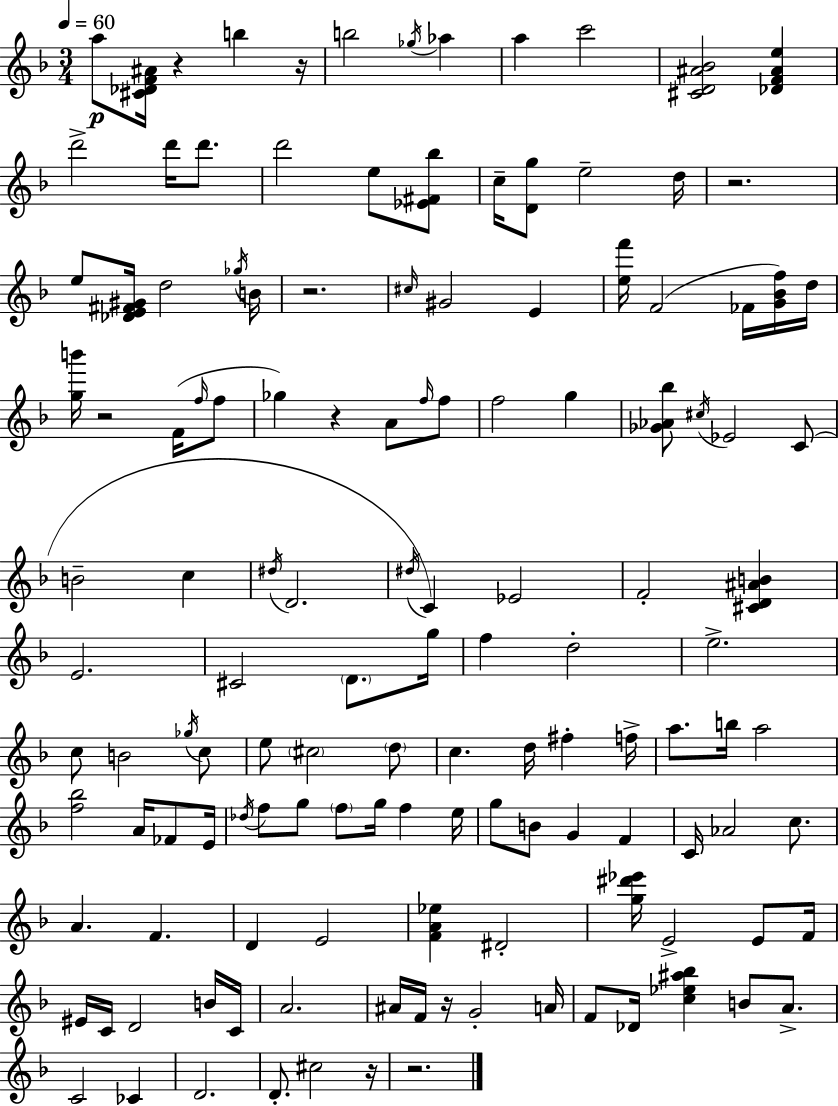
X:1
T:
M:3/4
L:1/8
Q:1/4=60
K:Dm
!p!a [^C_DF^A]/2 z2 =b2 z/2 | =b4 {/_g/2} _a2 | a2 c'4 | [^CD^AB]4 [_DF^Ae]2 |
!accent!d'4 d'/2 d'3/2 | d'4 e [_E^Fb] | !tenuto!c/2 [Dg] !tenuto!e4 d/2 | z6 |
e [_DE^F^G]/2 =d4 {/_g/2} =B/2 | z6 | {^c/2} ^G4 E2 | [ef']/2 (F4 _F/2 [GB=f]/2) d/2 |
[g=b']/2 z4 (F/2 {f/2} f | _g2) z2 A {f/2} f | f4 g2 | [_G_Ab] {/^c/2} _E4 (=C |
!tenuto!=B4 c2 | {/^d/2} =D6 | {/^d/2} C2) _E4 | .F4 [^CD^A=B]2 |
E6 | ^C4 D3/2 g/2 | f2 .d4 | !accent!e6 |
c =B4 {/_g/2} c | e ^c4 d | c3 d/2 .^f2 !accent!=f/2 | a3/2 =b/2 a4 |
[fb]4 A/2 _F E/2 | {/_d/2} f g f g/2 f2 e/2 | g =B G2 F2 | C/2 _A4 c3/2 |
A3 F3 | D2 E4 | [FA_e]2 .^D4 | [g^d'_e']/2 !accent!=E4 =E F/2 |
^E/2 C/2 D4 =B/2 C/2 | A6 | ^A/2 F/2 z/2 .G4 =A/2 | F _D/2 [c_e^ab]2 =B !accent!=A3/2 |
C4 _C2 | D6 | .D3/2 ^c4 z/2 | z6 |]